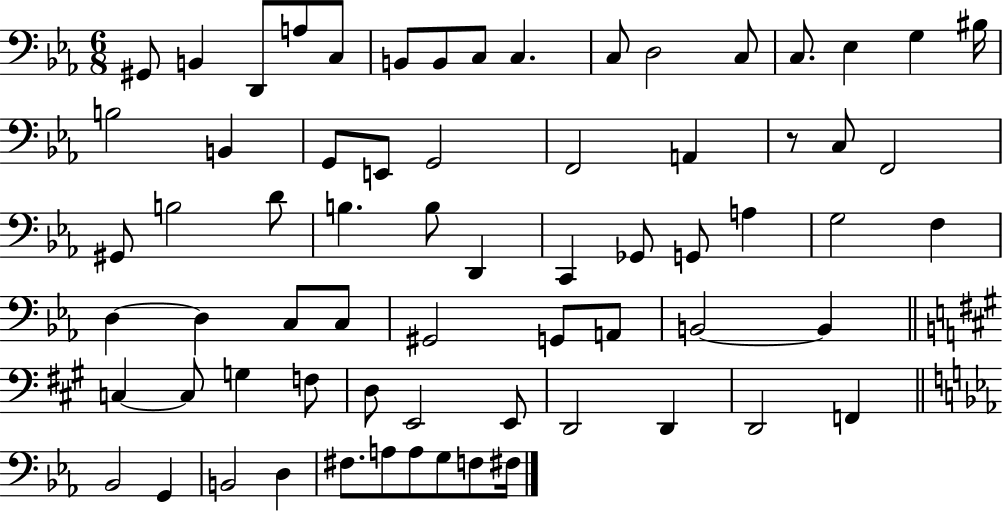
X:1
T:
M:6/8
L:1/8
K:Eb clef=bass
^G,, =B,,2 D,, =A, C, | =B,, =B,, C, C,3 | C, D,4 C, | C,3/2 E,2 G,2 ^B,/2 |
=B,4 =B,,2 | G,, =E,, G,,4 | F,,4 =A,,2 | z C, F,,4 |
^G,, =B,4 D | =B,3 =B, D,,2 | C,,2 _G,, =G,, =A,2 | G,4 F,2 |
D,2- D,2 C, C, | ^G,,4 =G,, =A,, | =B,,4- =B,,2 ||
K:A clef=bass
=C,2- =C, =G,2 =F, | D, E,,4 E,, | D,,4 D,,2 | D,,4 =F,,2 ||
K:Cm clef=bass
B,,4 G,,2 | =B,,4 D,2 | ^F,3/2 =A, =A, G, =F, ^F,/2 |]